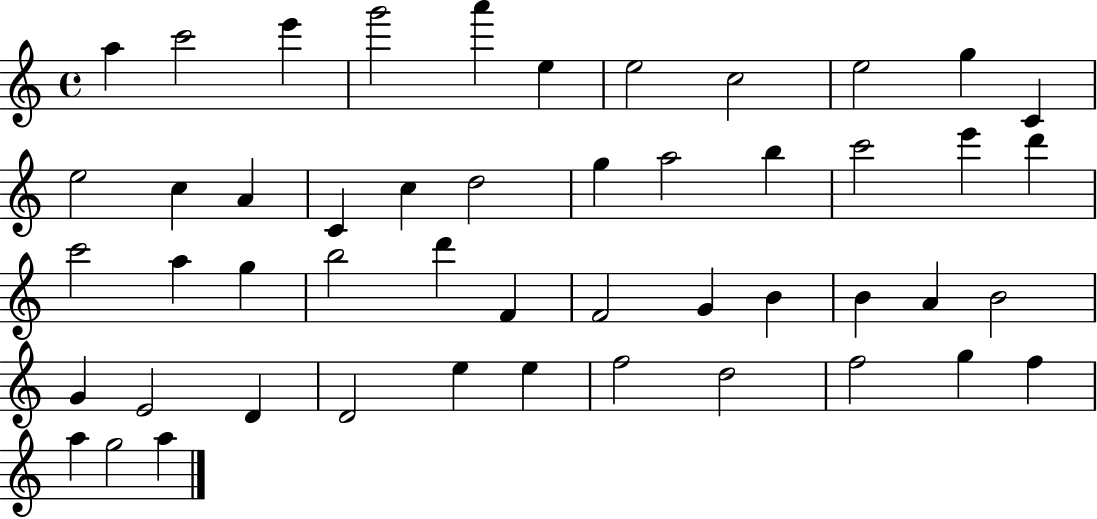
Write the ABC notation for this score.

X:1
T:
M:C
L:1/8
K:C
a2 c'4 e'2 | g'4 a'2 e2 | e4 c4 | e4 g2 C2 |
e4 c2 A2 | C2 c2 d4 | g2 a4 b2 | c'4 e'2 d'2 |
c'4 a2 g2 | b4 d'2 F2 | F4 G2 B2 | B2 A2 B4 |
G2 E4 D2 | D4 e2 e2 | f4 d4 | f4 g2 f2 |
a2 g4 a2 |]